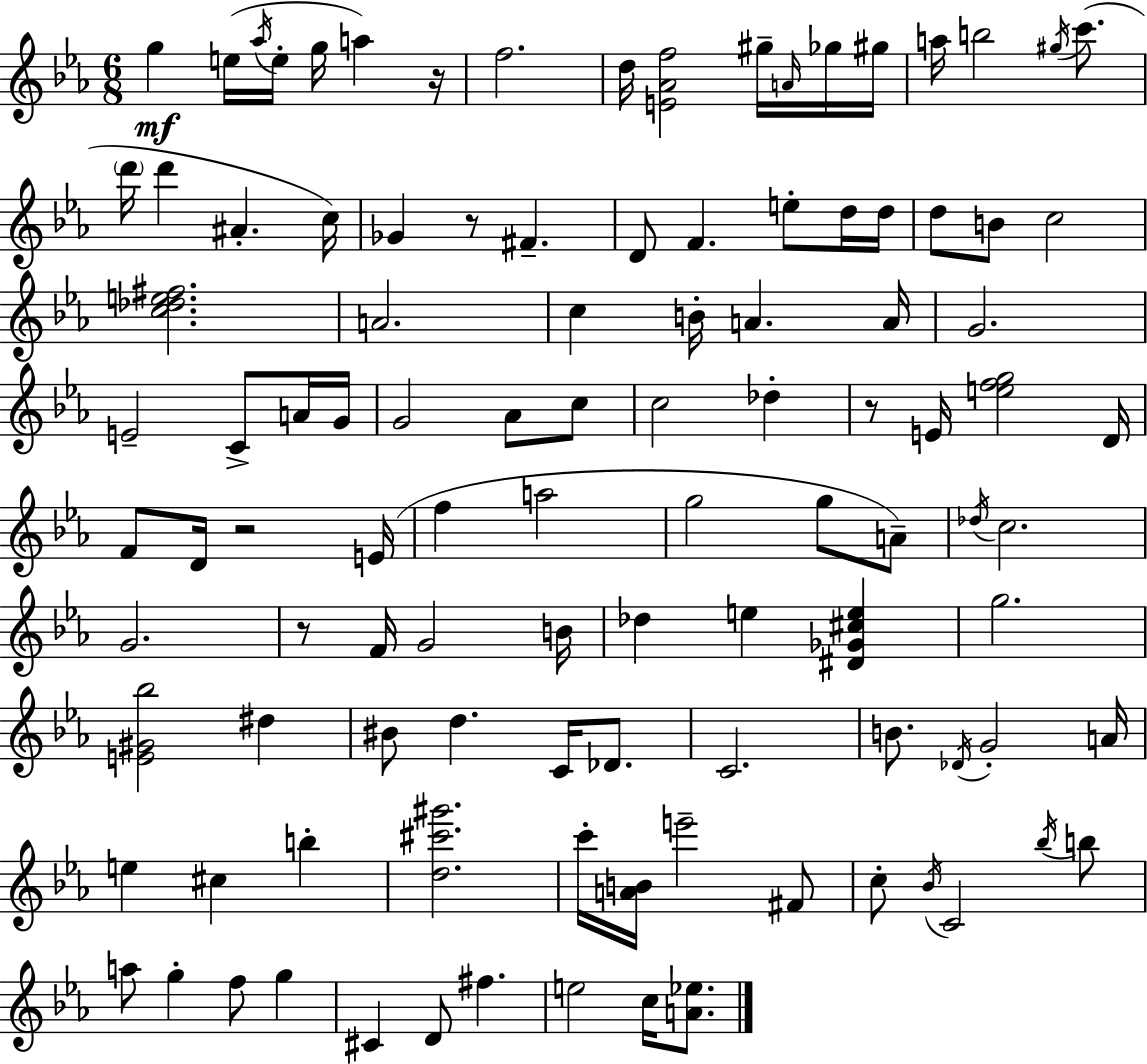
G5/q E5/s {Ab5/s} E5/s G5/s A5/q R/s F5/h. D5/s [E4,Ab4,F5]/h G#5/s {A4/s} Gb5/s G#5/s A5/s B5/h {G#5/s} C6/e. D6/s D6/q A#4/q. C5/s Gb4/q R/e F#4/q. D4/e F4/q. E5/e D5/s D5/s D5/e B4/e C5/h [C5,Db5,E5,F#5]/h. A4/h. C5/q B4/s A4/q. A4/s G4/h. E4/h C4/e A4/s G4/s G4/h Ab4/e C5/e C5/h Db5/q R/e E4/s [E5,F5,G5]/h D4/s F4/e D4/s R/h E4/s F5/q A5/h G5/h G5/e A4/e {Db5/s} C5/h. G4/h. R/e F4/s G4/h B4/s Db5/q E5/q [D#4,Gb4,C#5,E5]/q G5/h. [E4,G#4,Bb5]/h D#5/q B#4/e D5/q. C4/s Db4/e. C4/h. B4/e. {Db4/s} G4/h A4/s E5/q C#5/q B5/q [D5,C#6,G#6]/h. C6/s [A4,B4]/s E6/h F#4/e C5/e {Bb4/s} C4/h {Bb5/s} B5/e A5/e G5/q F5/e G5/q C#4/q D4/e F#5/q. E5/h C5/s [A4,Eb5]/e.